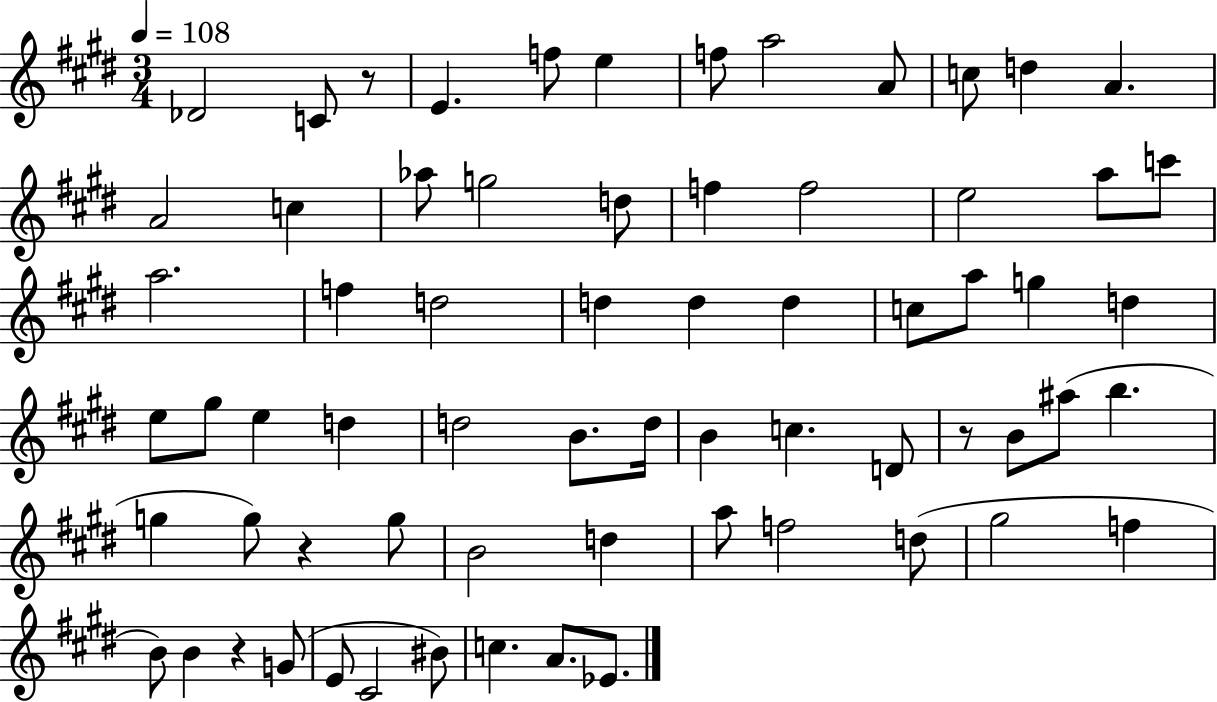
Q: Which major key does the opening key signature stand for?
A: E major